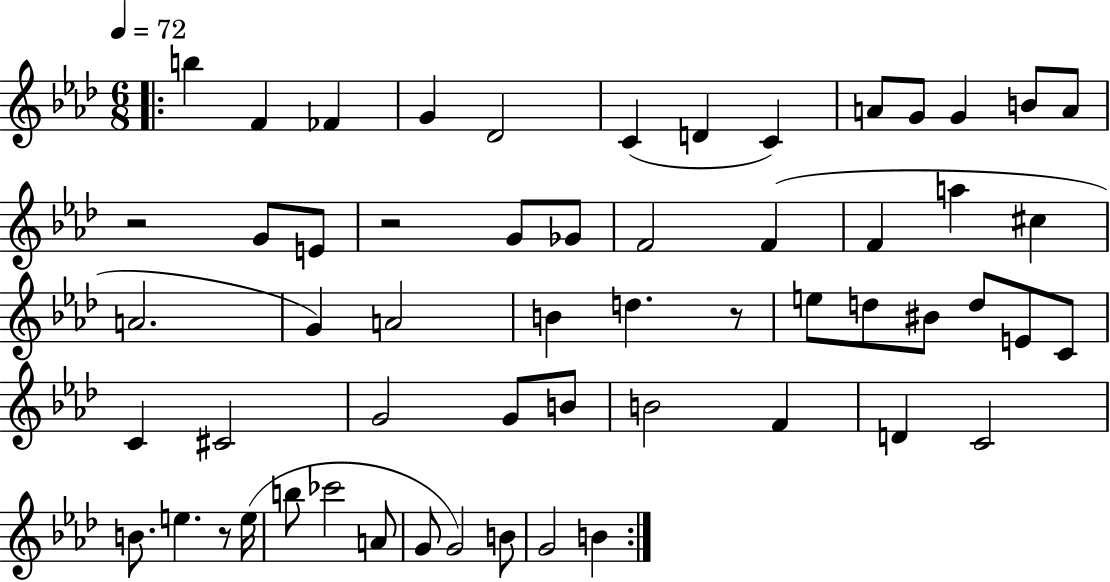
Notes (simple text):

B5/q F4/q Fb4/q G4/q Db4/h C4/q D4/q C4/q A4/e G4/e G4/q B4/e A4/e R/h G4/e E4/e R/h G4/e Gb4/e F4/h F4/q F4/q A5/q C#5/q A4/h. G4/q A4/h B4/q D5/q. R/e E5/e D5/e B#4/e D5/e E4/e C4/e C4/q C#4/h G4/h G4/e B4/e B4/h F4/q D4/q C4/h B4/e. E5/q. R/e E5/s B5/e Cb6/h A4/e G4/e G4/h B4/e G4/h B4/q